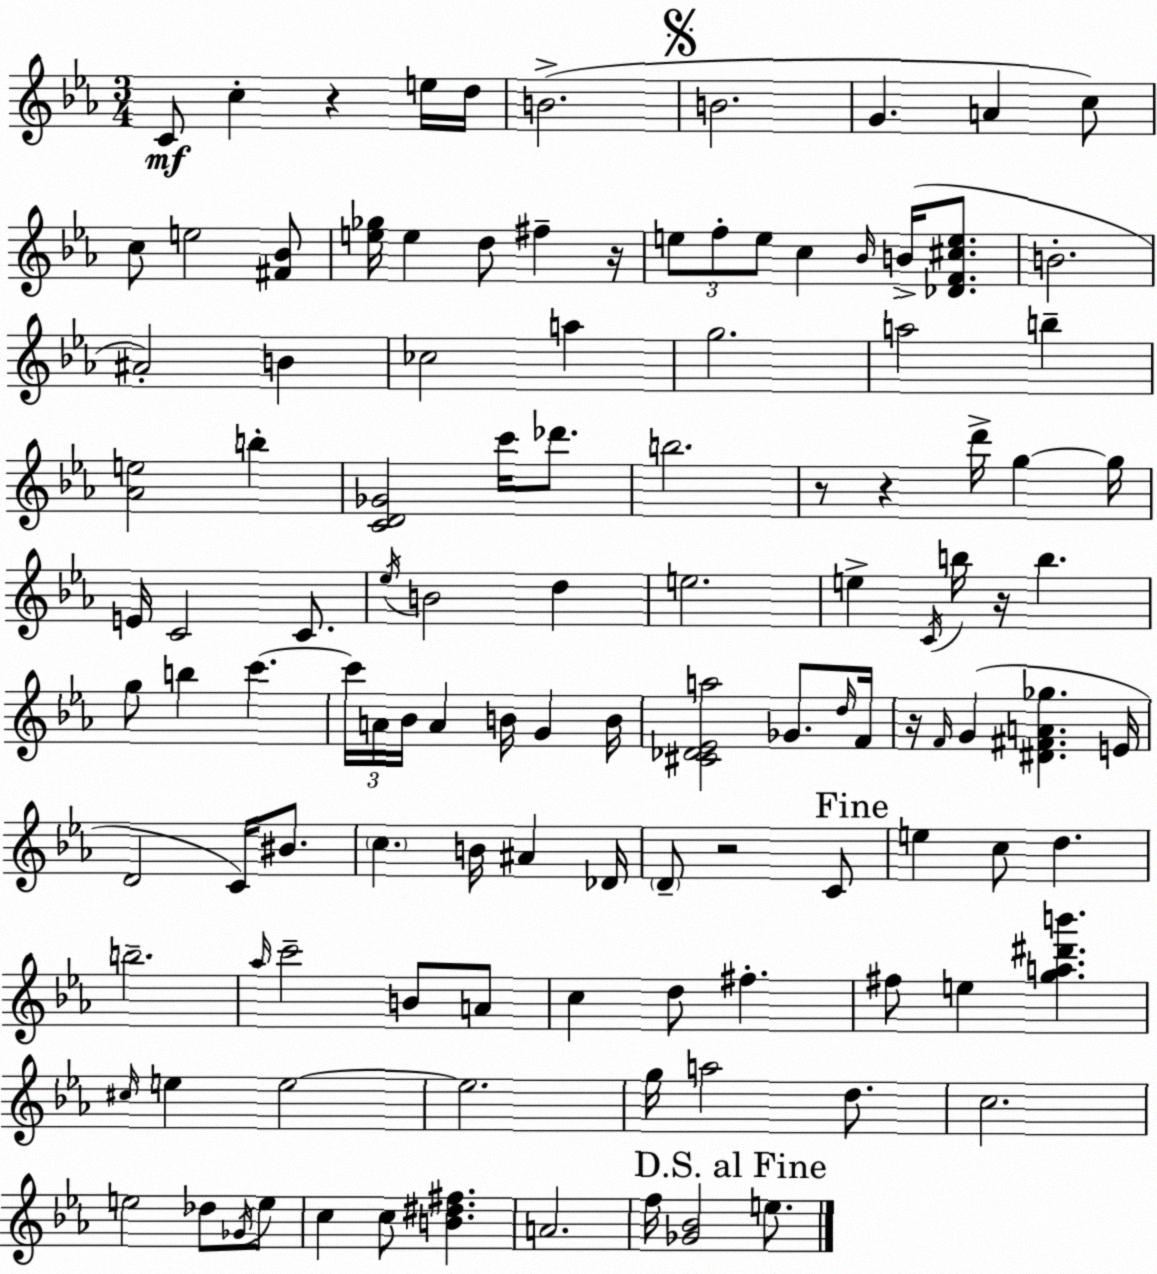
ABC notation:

X:1
T:
M:3/4
L:1/8
K:Cm
!mf!C .c2 z2 =e/2 d/2 | (!accent!=B6 !segno!| =B6 | G3 =A2 c) |
c =e4 [^FB] | [=e_g]/2 =e2 d !tenuto!^f2 z/2 | (3=e .f =e c2 {B/2} (!accent!=B/2 [_DF^c=e]3/2 | .=B6 |
.^A4) =B2 | _c4 =a2 | g6 | =a4 !tenuto!=b2 |
[A=e]4 .=b2 | [CD_G]4 c'/2 _d'3/2 | =b6 | z z2 !accent!d'/2 g2- g/2 |
=E/2 C4 C3/2 | {/e/2} =B4 d2 | =e6 | !accent!=e2 {/C/2} =b/2 z/2 =b3 |
g =b2 c'3- | (3c'/2 =A/2 B/2 =A2 =B/2 G2 =B/2 | [^C_DE=a]4 _G3/2 {=d/2} F/2 | z/2 {F/2} (G2 [^D^F=A_g]3 =E/2 |
D4 C/2) ^B3/2 | c3 =B/2 ^A2 _D/2 | !tenuto!D z4 C "^Fine"| =e2 c d3 |
!tenuto!=b6 | {a/2} !tenuto!c'4 =B =A | c2 d .^f3 | ^f =e2 [g=a^d'=b']3 |
{^c/2} =e2 =e4- | =e6 | g/2 =a4 d3/2 | c6 |
=e4 _d {/_G/2} =e | c2 c [=B^d^f]3 | =A6 | f/2 [_GB]4 =e3/2 "^D.S. al Fine"|]